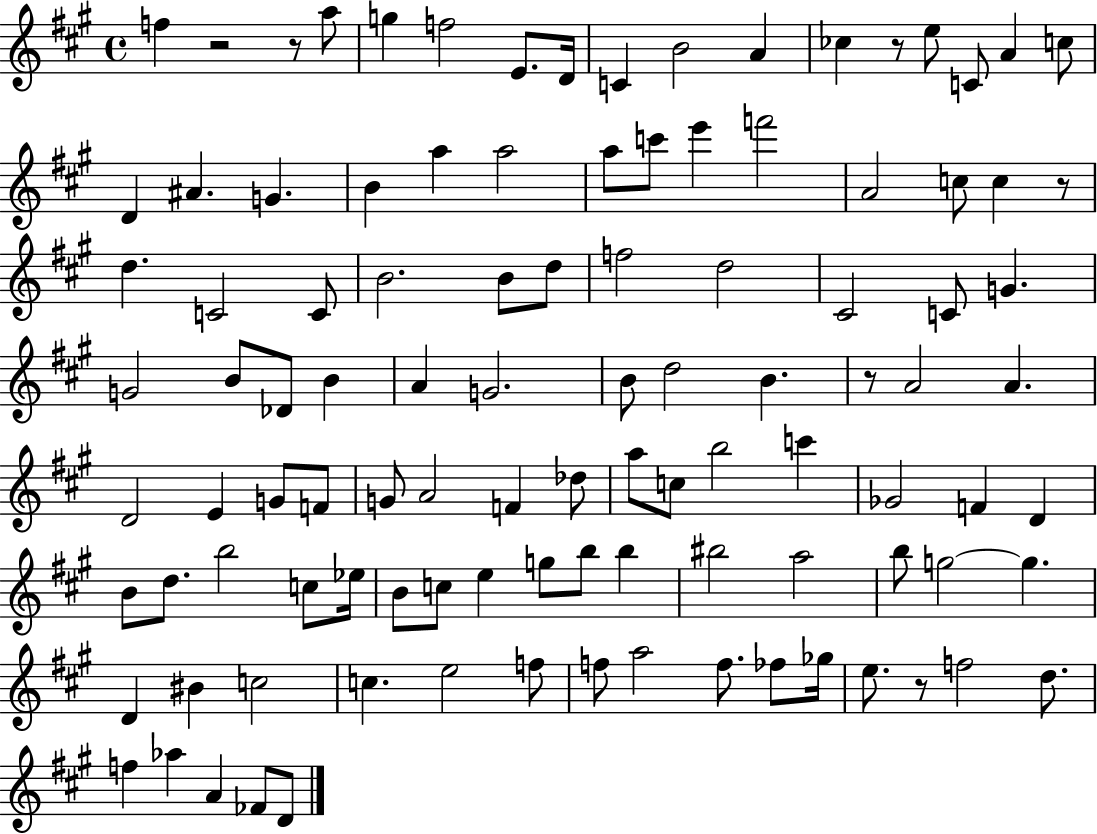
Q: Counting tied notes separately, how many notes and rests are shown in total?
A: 105